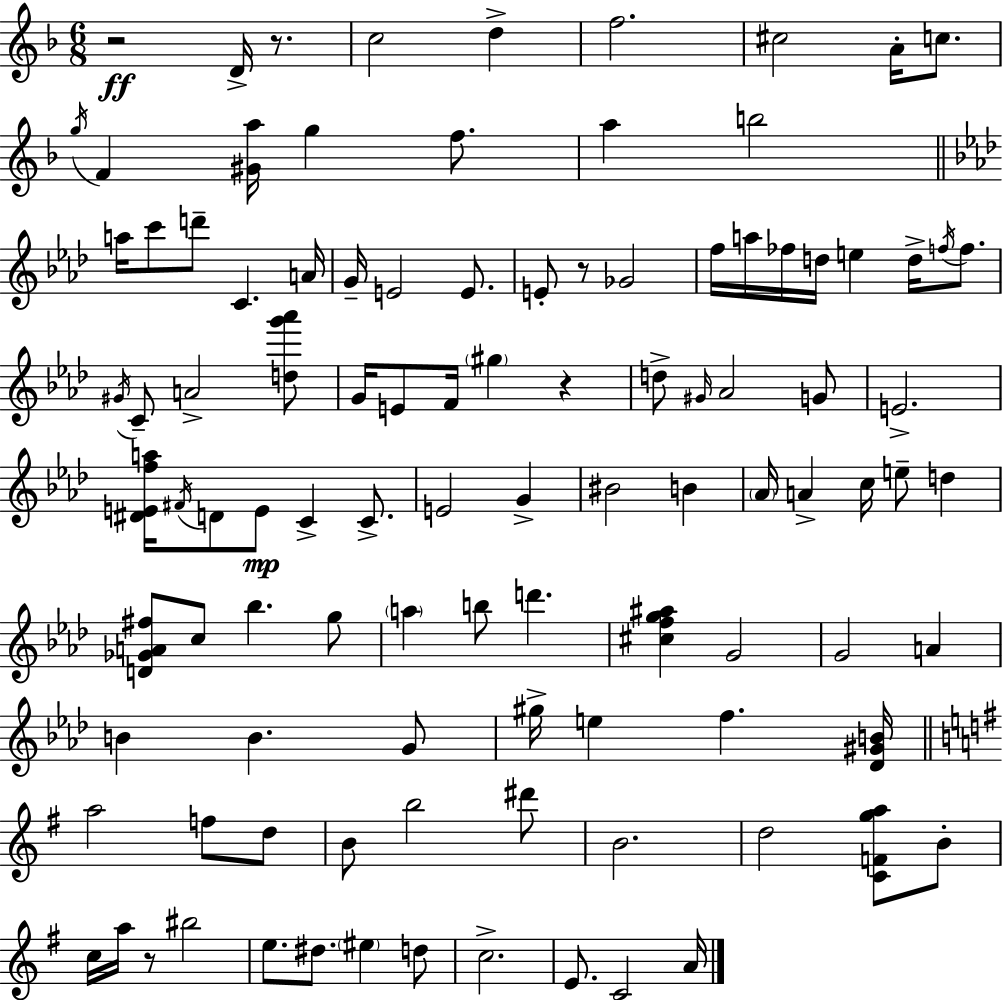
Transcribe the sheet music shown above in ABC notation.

X:1
T:
M:6/8
L:1/8
K:Dm
!ff!z4 !accent!D/2 z3/2 | c4 !accent!d2 | f6 | ^c4 .A/2 =c3/2 |
{/g/2} F2 [^Ga]/2 =g2 f3/2 | a2 =b4 ||
K:Ab
=a/2 c' !tenuto!=d' C3 =A/2 | !tenuto!G/2 =E4 =E3/2 | .=E z _G4 | f/2 =a/2 _f/2 =d/2 =e2 !accent!=d/2 {/=f/2} =f3/2 |
{/^G/2} !tenuto!C !accent!=A4 [=d=g'_a'] | G/2 =E F/2 ^g2 z2 | !accent!=d {^G/2} A4 =G | !accent!=E6 |
[^D=Ef=a]/2 {/^F/2} =D !mp!=E !accent!C2 !accent!C3/2 | =E4 !accent!G2 | ^B4 =B2 | A/2 !accent!=A2 c/2 !tenuto!=e =d2 |
[=D_G=A^f] c b3 =g | =a2 =b =d'3 | [^cfg^a]2 G4 | G4 =A2 |
=B2 =B3 G | !accent!^g/2 =e2 f3 [D^G=B]/2 ||
K:G
a4 =f d | B b4 ^d' | B6 | d4 [C=Fga] .B |
c/2 a/2 z ^b4 | e3/2 ^d3/2 ^e2 =d | !accent!c6 | E3/2 C4 A/2 |]